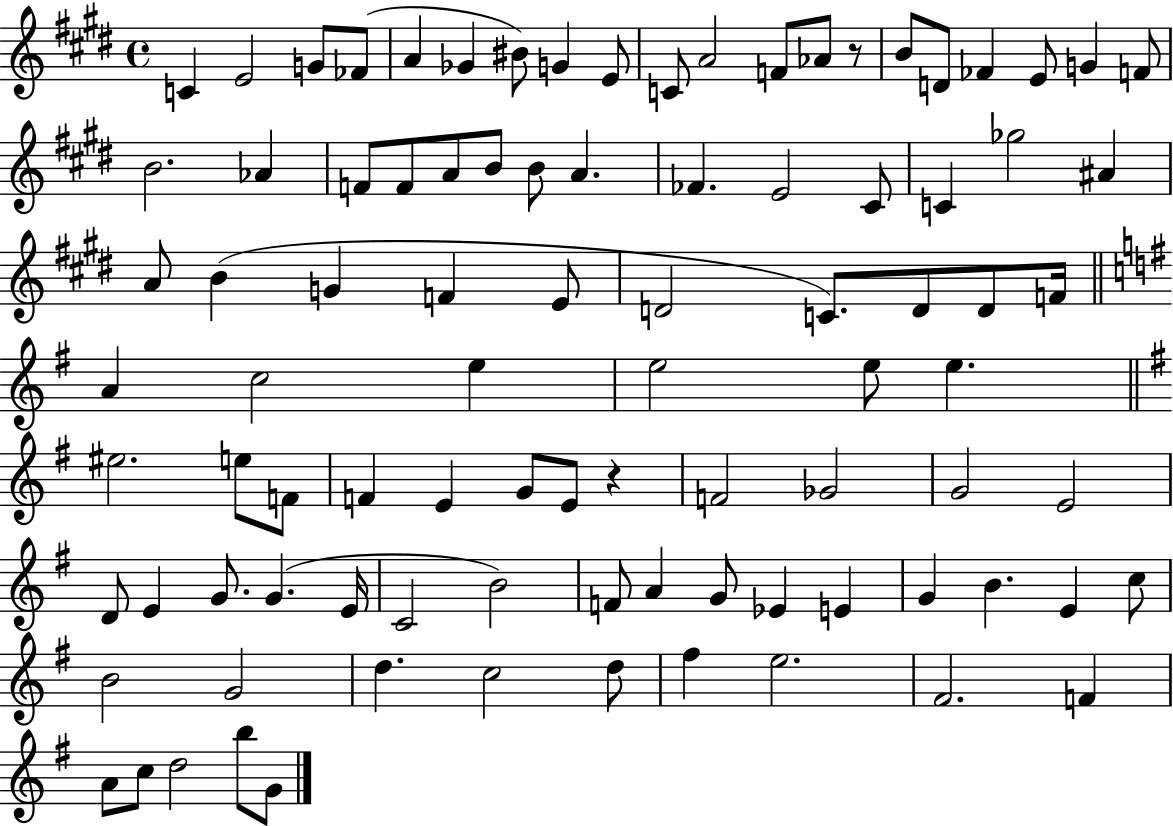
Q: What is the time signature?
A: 4/4